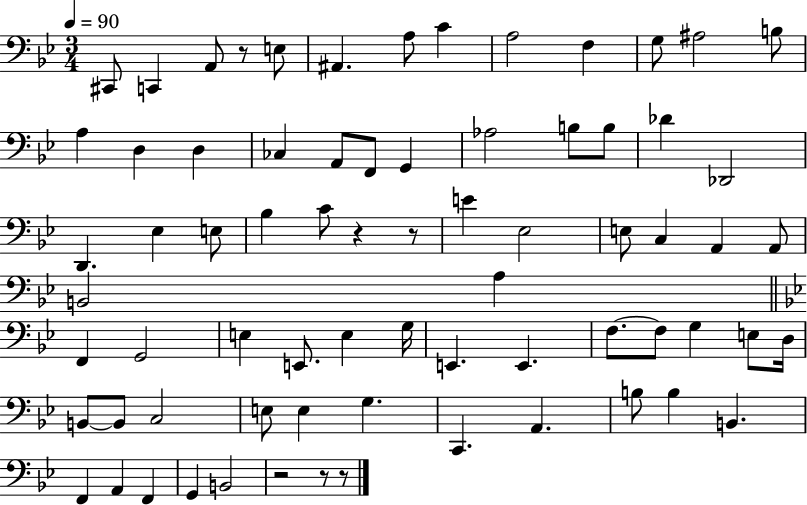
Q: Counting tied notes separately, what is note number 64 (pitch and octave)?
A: F2